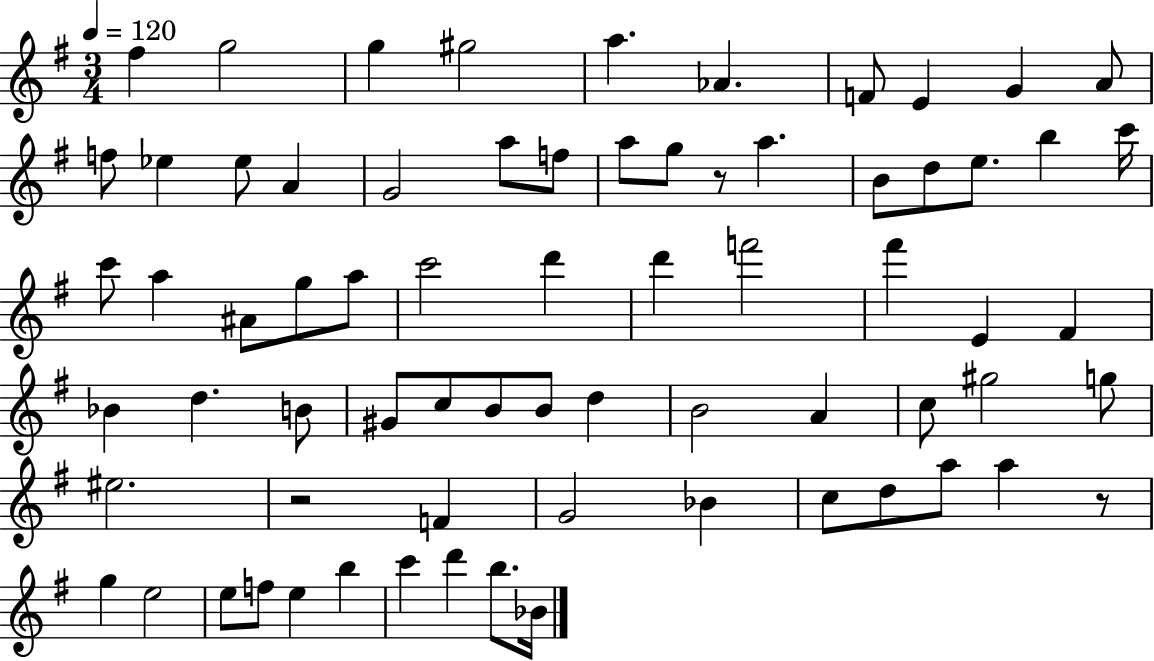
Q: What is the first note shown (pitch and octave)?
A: F#5